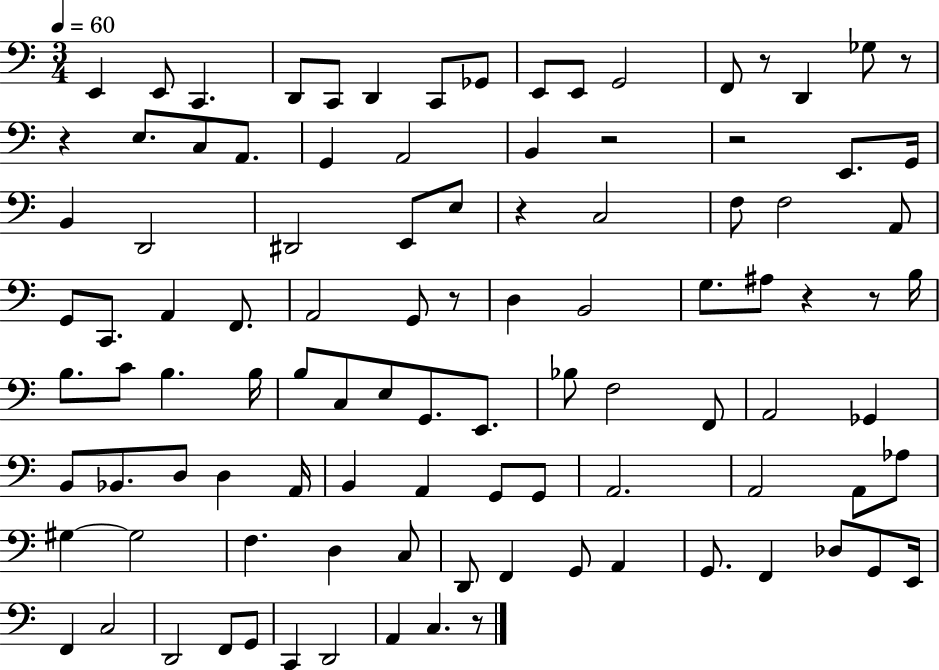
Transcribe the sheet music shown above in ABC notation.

X:1
T:
M:3/4
L:1/8
Q:1/4=60
K:C clef=bass
E,,2 E,, C,,3 | D,, C,, D,,2 C,, _G,, | E,, E,, G,,4 | F,, z D,,2 _G, z |
z2 E,3/2 C, A,,3/2 | G,,2 A,,4 | B,,2 z4 | z4 E,,3/2 G,,/2 |
B,,2 D,,4 | ^D,,4 E,, E, | z2 C,4 | F, F,4 A,, |
G,, C,,3/2 A,,2 F,,3/2 | A,,4 G,, z | D,2 B,,4 | G,3/2 ^A, z2 z B,/2 |
B,3/2 C B,3 B,/2 | B, C, E, G,,3/2 E,,3/2 | _B, F,4 F,, | A,,4 _G,,2 |
B,, _B,,3/2 D, D,2 A,,/2 | B,,2 A,,2 G,, G,, | A,,6 | A,,4 A,, _A, |
^G,2- ^G,4 | F,3 D,2 C, | D,, F,,2 G,, A,,2 | G,,3/2 F,,2 _D, G,, E,,/2 |
F,,2 C,4 | D,,4 F,, G,, | C,,2 D,,4 | A,,2 C,3 z |]